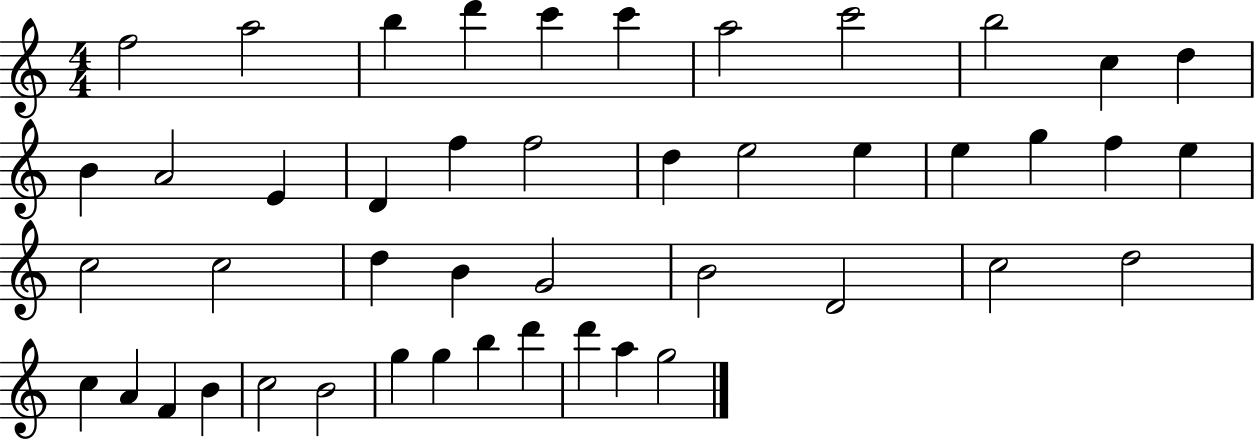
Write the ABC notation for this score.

X:1
T:
M:4/4
L:1/8
K:C
f4 a4 | b2 d'2 c'2 c'2 | a4 c'4 | b4 c2 d2 |
B2 A4 E2 | D2 f2 f4 | d2 e4 e2 | e2 g2 f2 e2 |
c4 c4 | d2 B2 G4 | B4 D4 | c4 d4 |
c2 A2 F2 B2 | c4 B4 | g2 g2 b2 d'2 | d'2 a2 g4 |]